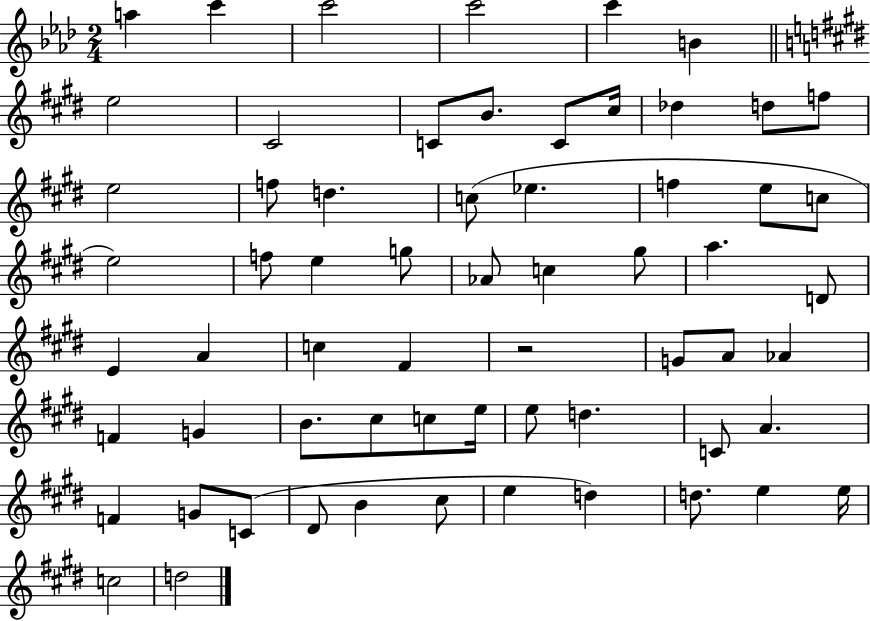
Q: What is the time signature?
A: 2/4